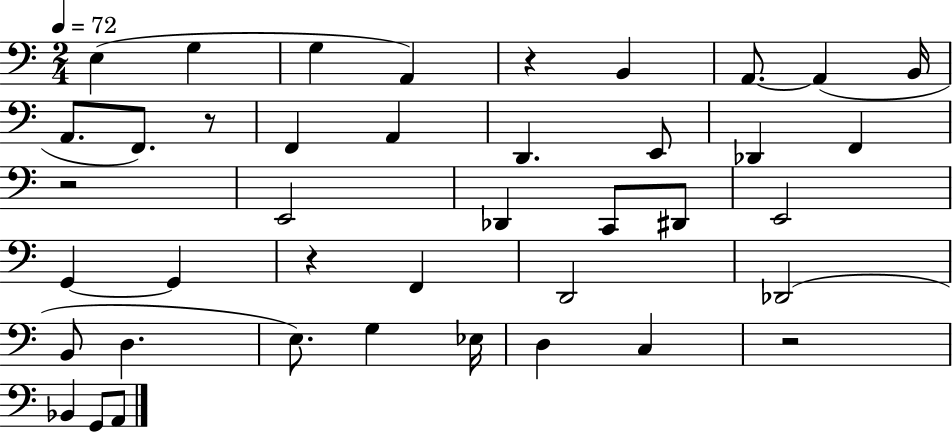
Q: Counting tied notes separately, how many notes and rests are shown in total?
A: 41